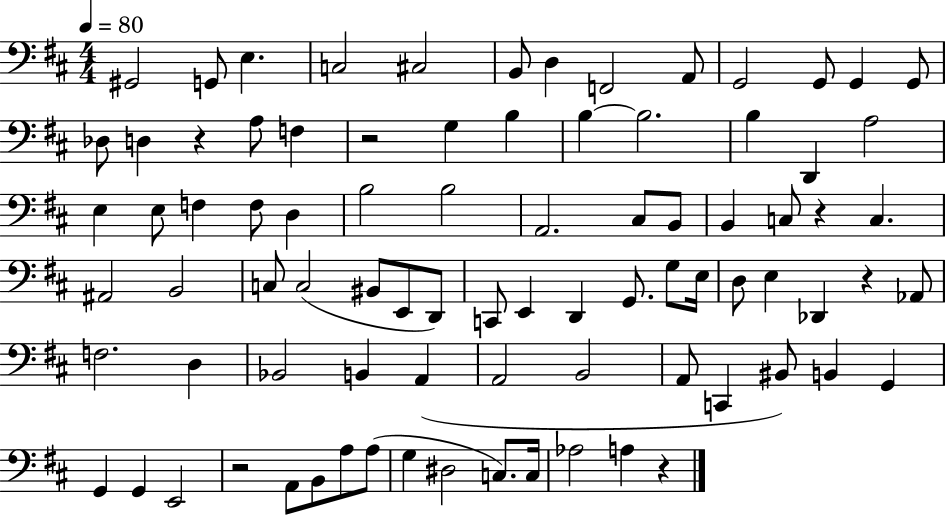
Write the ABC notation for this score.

X:1
T:
M:4/4
L:1/8
Q:1/4=80
K:D clef=bass
^G,,4 =G,, E,3 | =C,4 ^C,4 | B,, D,2 =F,,4 A,, | G,,4 G,, G,,2 G,, |
_D, =D,2 z2 A, =F,2 | z4 G,2 B,2 | B,2- B,6 | B,2 D,,2 A,4 |
E,2 E, =F,2 =F, D,2 | B,4 B,4 | A,,6 C, B,, | B,,2 =C, z2 =C,3 |
^A,,4 B,,4 | =C, (=C,4 ^B,, E,, D,,) | =C,, E,,2 D,,2 G,,3/2 G, E,/2 | D, E,2 _D,,2 z2 _A,, |
=F,6 D,2 | _B,,4 =B,,2 (A,,2 | A,,4 B,,4 | A,, =C,,2 ^B,,) =B,,2 G,,2 |
G,,2 G,,2 E,,4 | z4 A,, B,, A, (A, | G,2 ^D,4 =C,3/2) =C,/2 | _A,4 =A,2 z2 |]